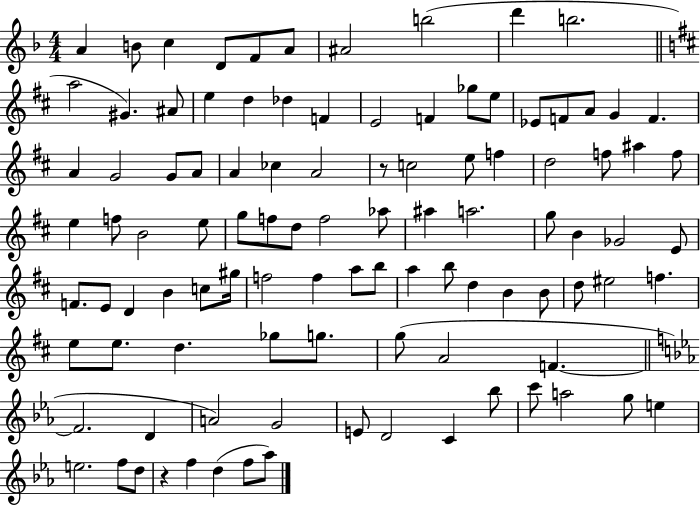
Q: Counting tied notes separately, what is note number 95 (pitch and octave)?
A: F5